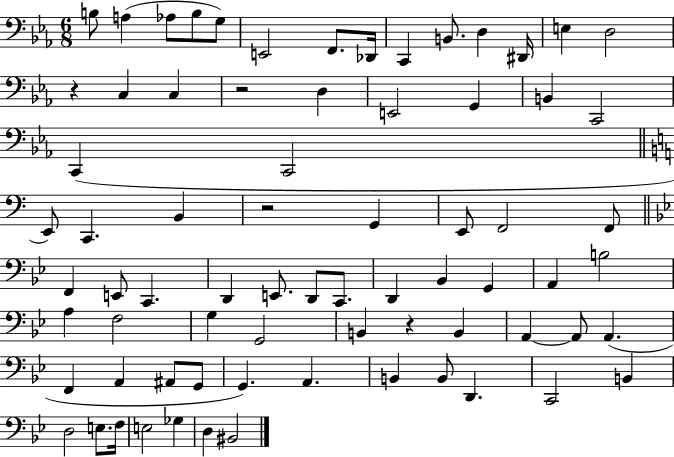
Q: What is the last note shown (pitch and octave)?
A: B#2